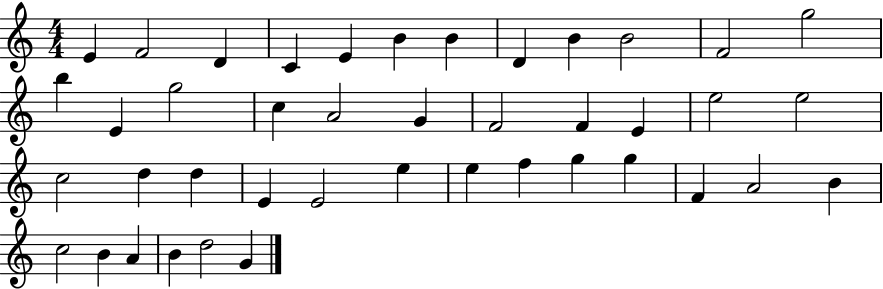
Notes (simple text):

E4/q F4/h D4/q C4/q E4/q B4/q B4/q D4/q B4/q B4/h F4/h G5/h B5/q E4/q G5/h C5/q A4/h G4/q F4/h F4/q E4/q E5/h E5/h C5/h D5/q D5/q E4/q E4/h E5/q E5/q F5/q G5/q G5/q F4/q A4/h B4/q C5/h B4/q A4/q B4/q D5/h G4/q